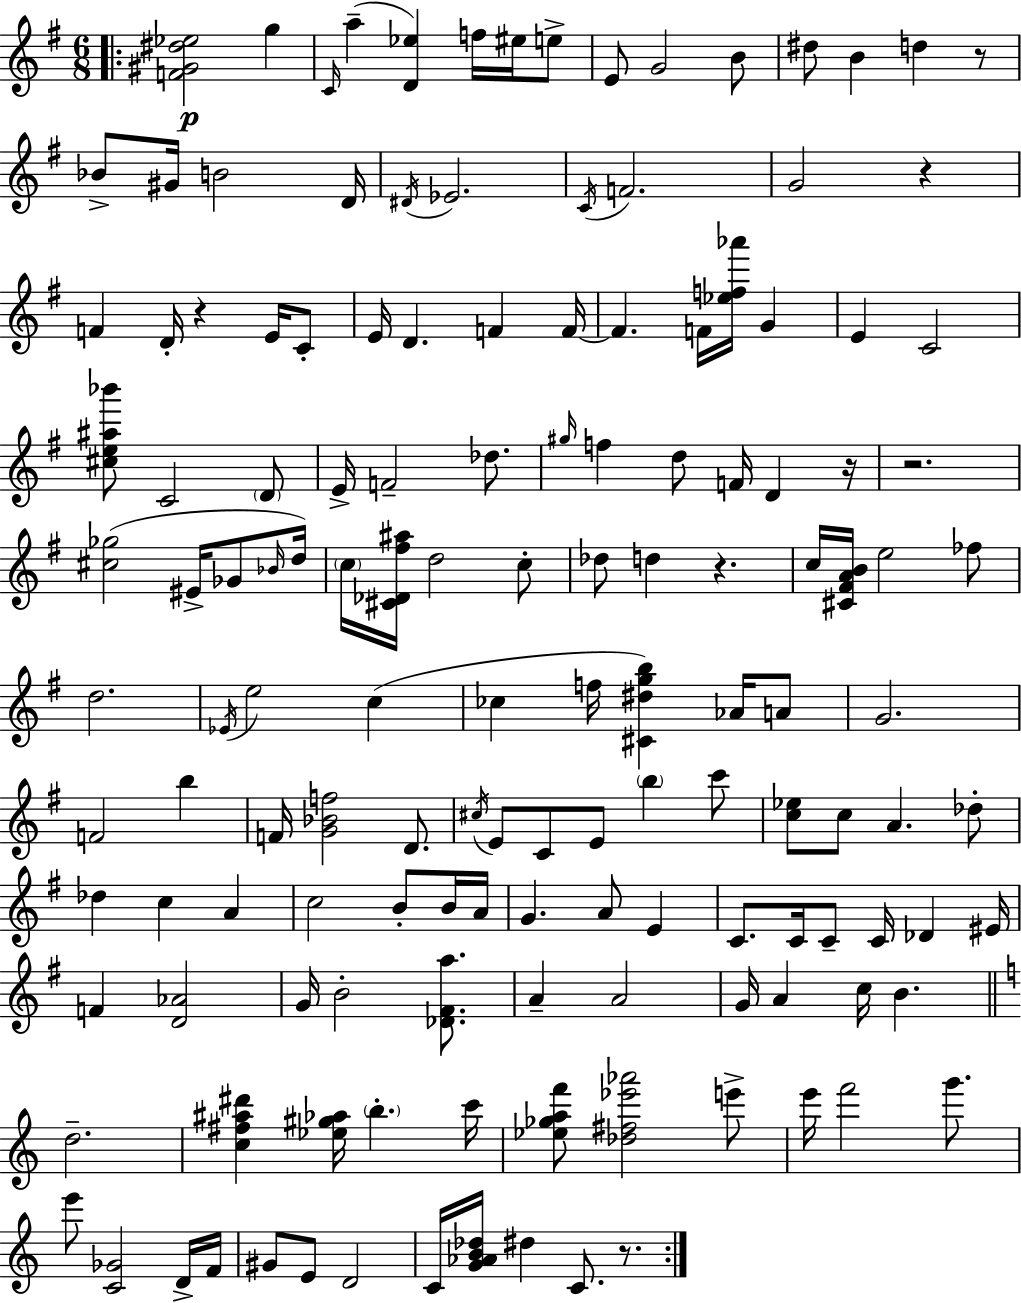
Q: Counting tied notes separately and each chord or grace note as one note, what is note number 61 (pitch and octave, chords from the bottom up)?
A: [C#4,F#4,A4,B4]